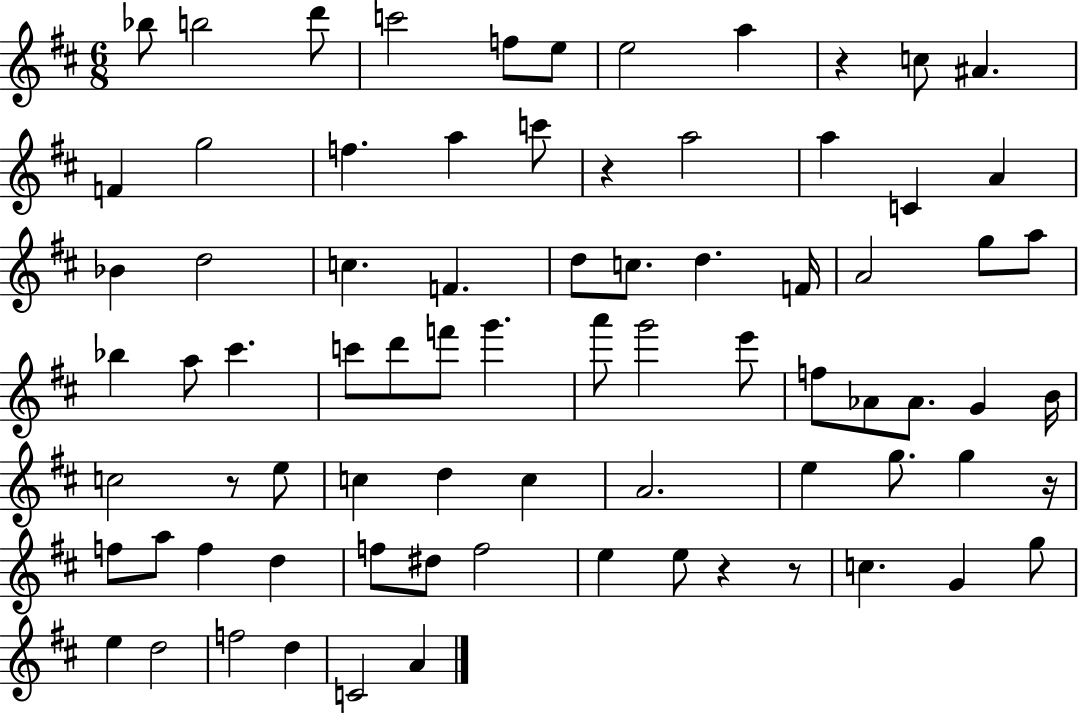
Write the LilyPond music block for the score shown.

{
  \clef treble
  \numericTimeSignature
  \time 6/8
  \key d \major
  bes''8 b''2 d'''8 | c'''2 f''8 e''8 | e''2 a''4 | r4 c''8 ais'4. | \break f'4 g''2 | f''4. a''4 c'''8 | r4 a''2 | a''4 c'4 a'4 | \break bes'4 d''2 | c''4. f'4. | d''8 c''8. d''4. f'16 | a'2 g''8 a''8 | \break bes''4 a''8 cis'''4. | c'''8 d'''8 f'''8 g'''4. | a'''8 g'''2 e'''8 | f''8 aes'8 aes'8. g'4 b'16 | \break c''2 r8 e''8 | c''4 d''4 c''4 | a'2. | e''4 g''8. g''4 r16 | \break f''8 a''8 f''4 d''4 | f''8 dis''8 f''2 | e''4 e''8 r4 r8 | c''4. g'4 g''8 | \break e''4 d''2 | f''2 d''4 | c'2 a'4 | \bar "|."
}